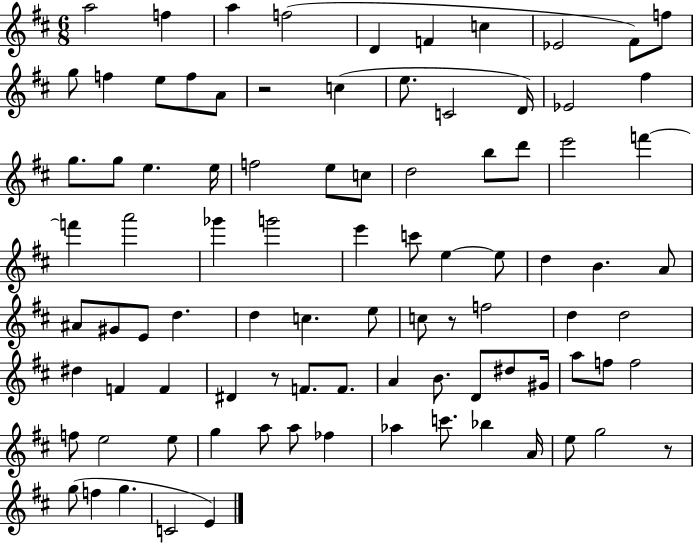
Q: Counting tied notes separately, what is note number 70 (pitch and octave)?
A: F5